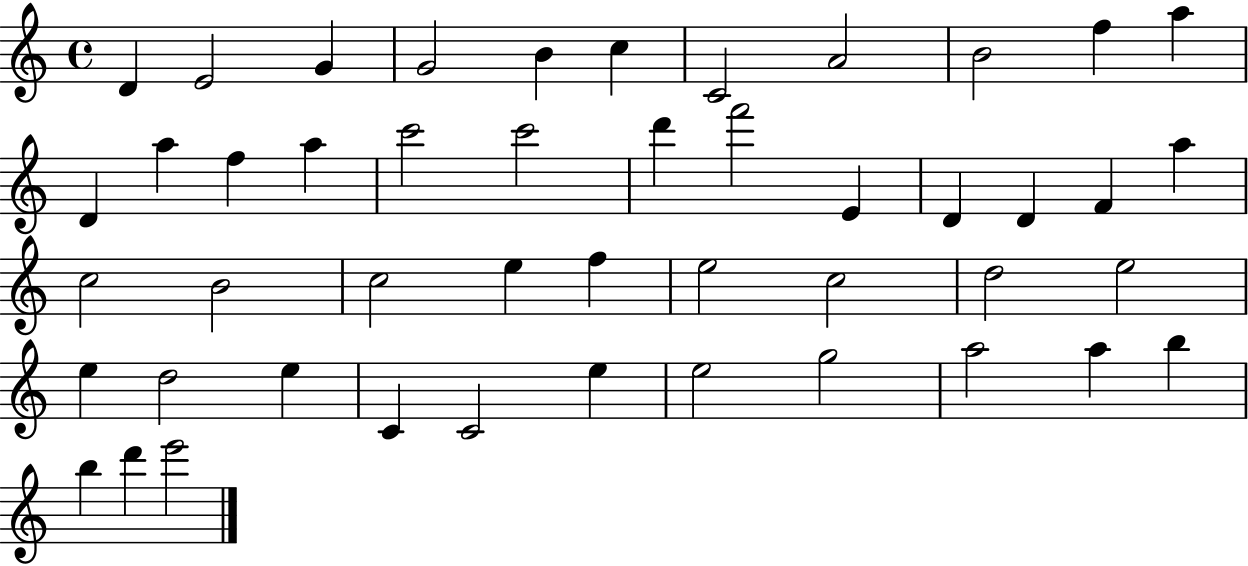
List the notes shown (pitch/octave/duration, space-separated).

D4/q E4/h G4/q G4/h B4/q C5/q C4/h A4/h B4/h F5/q A5/q D4/q A5/q F5/q A5/q C6/h C6/h D6/q F6/h E4/q D4/q D4/q F4/q A5/q C5/h B4/h C5/h E5/q F5/q E5/h C5/h D5/h E5/h E5/q D5/h E5/q C4/q C4/h E5/q E5/h G5/h A5/h A5/q B5/q B5/q D6/q E6/h